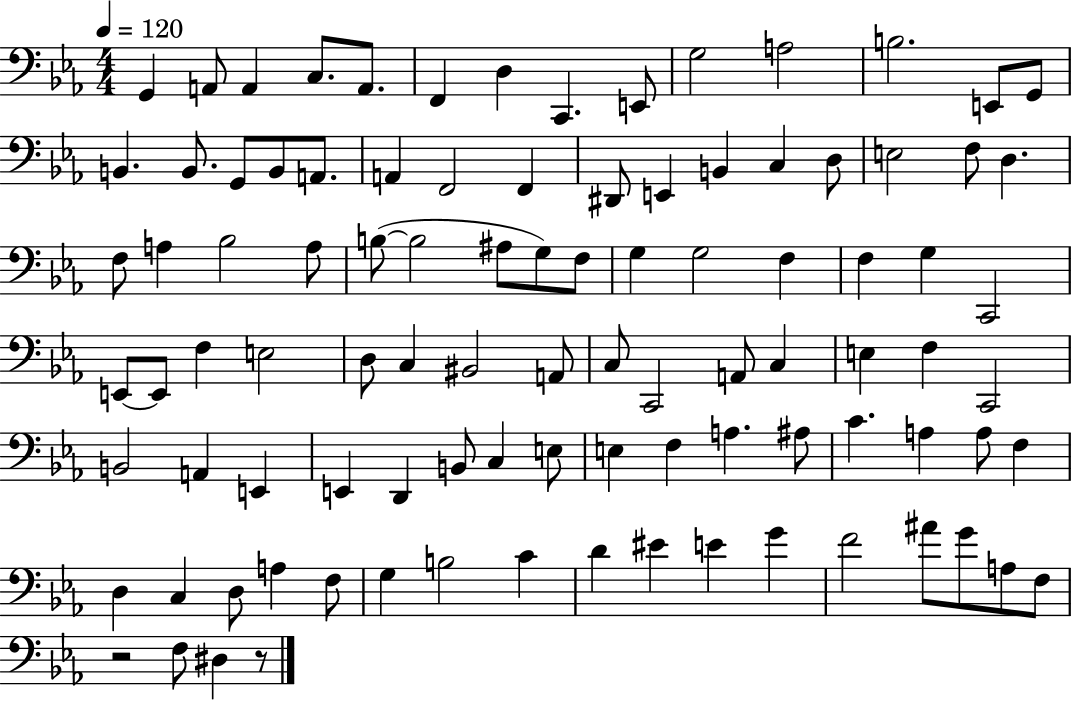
{
  \clef bass
  \numericTimeSignature
  \time 4/4
  \key ees \major
  \tempo 4 = 120
  g,4 a,8 a,4 c8. a,8. | f,4 d4 c,4. e,8 | g2 a2 | b2. e,8 g,8 | \break b,4. b,8. g,8 b,8 a,8. | a,4 f,2 f,4 | dis,8 e,4 b,4 c4 d8 | e2 f8 d4. | \break f8 a4 bes2 a8 | b8~( b2 ais8 g8) f8 | g4 g2 f4 | f4 g4 c,2 | \break e,8~ e,8 f4 e2 | d8 c4 bis,2 a,8 | c8 c,2 a,8 c4 | e4 f4 c,2 | \break b,2 a,4 e,4 | e,4 d,4 b,8 c4 e8 | e4 f4 a4. ais8 | c'4. a4 a8 f4 | \break d4 c4 d8 a4 f8 | g4 b2 c'4 | d'4 eis'4 e'4 g'4 | f'2 ais'8 g'8 a8 f8 | \break r2 f8 dis4 r8 | \bar "|."
}